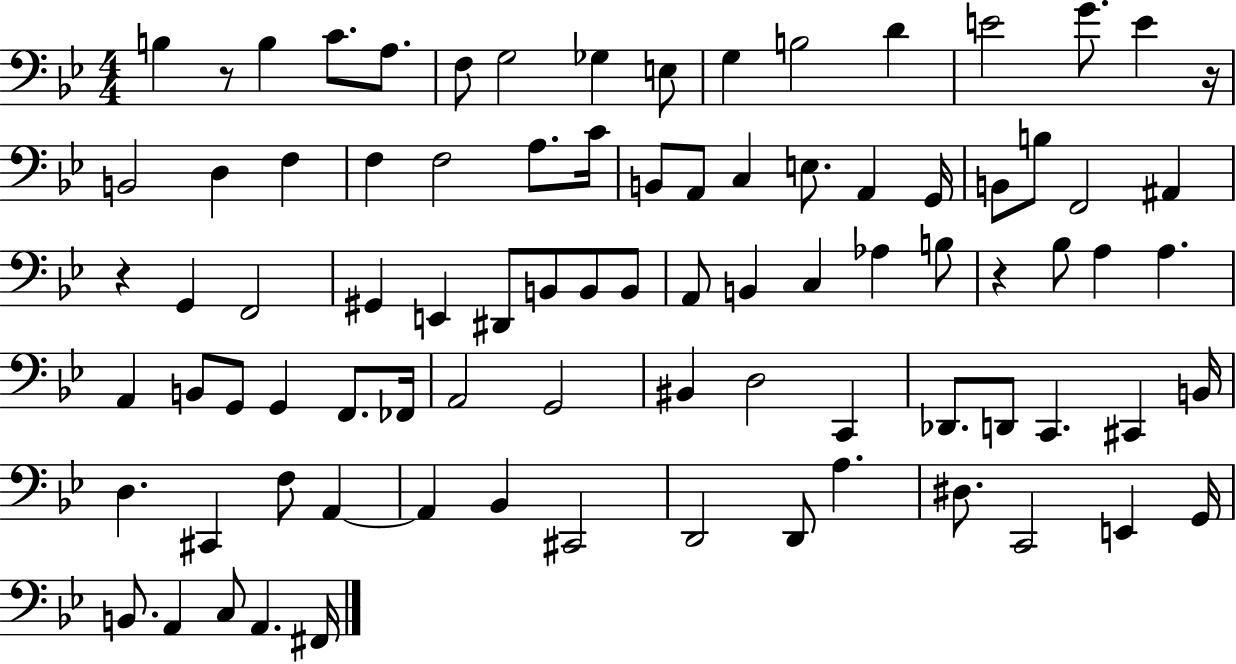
{
  \clef bass
  \numericTimeSignature
  \time 4/4
  \key bes \major
  b4 r8 b4 c'8. a8. | f8 g2 ges4 e8 | g4 b2 d'4 | e'2 g'8. e'4 r16 | \break b,2 d4 f4 | f4 f2 a8. c'16 | b,8 a,8 c4 e8. a,4 g,16 | b,8 b8 f,2 ais,4 | \break r4 g,4 f,2 | gis,4 e,4 dis,8 b,8 b,8 b,8 | a,8 b,4 c4 aes4 b8 | r4 bes8 a4 a4. | \break a,4 b,8 g,8 g,4 f,8. fes,16 | a,2 g,2 | bis,4 d2 c,4 | des,8. d,8 c,4. cis,4 b,16 | \break d4. cis,4 f8 a,4~ | a,4 bes,4 cis,2 | d,2 d,8 a4. | dis8. c,2 e,4 g,16 | \break b,8. a,4 c8 a,4. fis,16 | \bar "|."
}